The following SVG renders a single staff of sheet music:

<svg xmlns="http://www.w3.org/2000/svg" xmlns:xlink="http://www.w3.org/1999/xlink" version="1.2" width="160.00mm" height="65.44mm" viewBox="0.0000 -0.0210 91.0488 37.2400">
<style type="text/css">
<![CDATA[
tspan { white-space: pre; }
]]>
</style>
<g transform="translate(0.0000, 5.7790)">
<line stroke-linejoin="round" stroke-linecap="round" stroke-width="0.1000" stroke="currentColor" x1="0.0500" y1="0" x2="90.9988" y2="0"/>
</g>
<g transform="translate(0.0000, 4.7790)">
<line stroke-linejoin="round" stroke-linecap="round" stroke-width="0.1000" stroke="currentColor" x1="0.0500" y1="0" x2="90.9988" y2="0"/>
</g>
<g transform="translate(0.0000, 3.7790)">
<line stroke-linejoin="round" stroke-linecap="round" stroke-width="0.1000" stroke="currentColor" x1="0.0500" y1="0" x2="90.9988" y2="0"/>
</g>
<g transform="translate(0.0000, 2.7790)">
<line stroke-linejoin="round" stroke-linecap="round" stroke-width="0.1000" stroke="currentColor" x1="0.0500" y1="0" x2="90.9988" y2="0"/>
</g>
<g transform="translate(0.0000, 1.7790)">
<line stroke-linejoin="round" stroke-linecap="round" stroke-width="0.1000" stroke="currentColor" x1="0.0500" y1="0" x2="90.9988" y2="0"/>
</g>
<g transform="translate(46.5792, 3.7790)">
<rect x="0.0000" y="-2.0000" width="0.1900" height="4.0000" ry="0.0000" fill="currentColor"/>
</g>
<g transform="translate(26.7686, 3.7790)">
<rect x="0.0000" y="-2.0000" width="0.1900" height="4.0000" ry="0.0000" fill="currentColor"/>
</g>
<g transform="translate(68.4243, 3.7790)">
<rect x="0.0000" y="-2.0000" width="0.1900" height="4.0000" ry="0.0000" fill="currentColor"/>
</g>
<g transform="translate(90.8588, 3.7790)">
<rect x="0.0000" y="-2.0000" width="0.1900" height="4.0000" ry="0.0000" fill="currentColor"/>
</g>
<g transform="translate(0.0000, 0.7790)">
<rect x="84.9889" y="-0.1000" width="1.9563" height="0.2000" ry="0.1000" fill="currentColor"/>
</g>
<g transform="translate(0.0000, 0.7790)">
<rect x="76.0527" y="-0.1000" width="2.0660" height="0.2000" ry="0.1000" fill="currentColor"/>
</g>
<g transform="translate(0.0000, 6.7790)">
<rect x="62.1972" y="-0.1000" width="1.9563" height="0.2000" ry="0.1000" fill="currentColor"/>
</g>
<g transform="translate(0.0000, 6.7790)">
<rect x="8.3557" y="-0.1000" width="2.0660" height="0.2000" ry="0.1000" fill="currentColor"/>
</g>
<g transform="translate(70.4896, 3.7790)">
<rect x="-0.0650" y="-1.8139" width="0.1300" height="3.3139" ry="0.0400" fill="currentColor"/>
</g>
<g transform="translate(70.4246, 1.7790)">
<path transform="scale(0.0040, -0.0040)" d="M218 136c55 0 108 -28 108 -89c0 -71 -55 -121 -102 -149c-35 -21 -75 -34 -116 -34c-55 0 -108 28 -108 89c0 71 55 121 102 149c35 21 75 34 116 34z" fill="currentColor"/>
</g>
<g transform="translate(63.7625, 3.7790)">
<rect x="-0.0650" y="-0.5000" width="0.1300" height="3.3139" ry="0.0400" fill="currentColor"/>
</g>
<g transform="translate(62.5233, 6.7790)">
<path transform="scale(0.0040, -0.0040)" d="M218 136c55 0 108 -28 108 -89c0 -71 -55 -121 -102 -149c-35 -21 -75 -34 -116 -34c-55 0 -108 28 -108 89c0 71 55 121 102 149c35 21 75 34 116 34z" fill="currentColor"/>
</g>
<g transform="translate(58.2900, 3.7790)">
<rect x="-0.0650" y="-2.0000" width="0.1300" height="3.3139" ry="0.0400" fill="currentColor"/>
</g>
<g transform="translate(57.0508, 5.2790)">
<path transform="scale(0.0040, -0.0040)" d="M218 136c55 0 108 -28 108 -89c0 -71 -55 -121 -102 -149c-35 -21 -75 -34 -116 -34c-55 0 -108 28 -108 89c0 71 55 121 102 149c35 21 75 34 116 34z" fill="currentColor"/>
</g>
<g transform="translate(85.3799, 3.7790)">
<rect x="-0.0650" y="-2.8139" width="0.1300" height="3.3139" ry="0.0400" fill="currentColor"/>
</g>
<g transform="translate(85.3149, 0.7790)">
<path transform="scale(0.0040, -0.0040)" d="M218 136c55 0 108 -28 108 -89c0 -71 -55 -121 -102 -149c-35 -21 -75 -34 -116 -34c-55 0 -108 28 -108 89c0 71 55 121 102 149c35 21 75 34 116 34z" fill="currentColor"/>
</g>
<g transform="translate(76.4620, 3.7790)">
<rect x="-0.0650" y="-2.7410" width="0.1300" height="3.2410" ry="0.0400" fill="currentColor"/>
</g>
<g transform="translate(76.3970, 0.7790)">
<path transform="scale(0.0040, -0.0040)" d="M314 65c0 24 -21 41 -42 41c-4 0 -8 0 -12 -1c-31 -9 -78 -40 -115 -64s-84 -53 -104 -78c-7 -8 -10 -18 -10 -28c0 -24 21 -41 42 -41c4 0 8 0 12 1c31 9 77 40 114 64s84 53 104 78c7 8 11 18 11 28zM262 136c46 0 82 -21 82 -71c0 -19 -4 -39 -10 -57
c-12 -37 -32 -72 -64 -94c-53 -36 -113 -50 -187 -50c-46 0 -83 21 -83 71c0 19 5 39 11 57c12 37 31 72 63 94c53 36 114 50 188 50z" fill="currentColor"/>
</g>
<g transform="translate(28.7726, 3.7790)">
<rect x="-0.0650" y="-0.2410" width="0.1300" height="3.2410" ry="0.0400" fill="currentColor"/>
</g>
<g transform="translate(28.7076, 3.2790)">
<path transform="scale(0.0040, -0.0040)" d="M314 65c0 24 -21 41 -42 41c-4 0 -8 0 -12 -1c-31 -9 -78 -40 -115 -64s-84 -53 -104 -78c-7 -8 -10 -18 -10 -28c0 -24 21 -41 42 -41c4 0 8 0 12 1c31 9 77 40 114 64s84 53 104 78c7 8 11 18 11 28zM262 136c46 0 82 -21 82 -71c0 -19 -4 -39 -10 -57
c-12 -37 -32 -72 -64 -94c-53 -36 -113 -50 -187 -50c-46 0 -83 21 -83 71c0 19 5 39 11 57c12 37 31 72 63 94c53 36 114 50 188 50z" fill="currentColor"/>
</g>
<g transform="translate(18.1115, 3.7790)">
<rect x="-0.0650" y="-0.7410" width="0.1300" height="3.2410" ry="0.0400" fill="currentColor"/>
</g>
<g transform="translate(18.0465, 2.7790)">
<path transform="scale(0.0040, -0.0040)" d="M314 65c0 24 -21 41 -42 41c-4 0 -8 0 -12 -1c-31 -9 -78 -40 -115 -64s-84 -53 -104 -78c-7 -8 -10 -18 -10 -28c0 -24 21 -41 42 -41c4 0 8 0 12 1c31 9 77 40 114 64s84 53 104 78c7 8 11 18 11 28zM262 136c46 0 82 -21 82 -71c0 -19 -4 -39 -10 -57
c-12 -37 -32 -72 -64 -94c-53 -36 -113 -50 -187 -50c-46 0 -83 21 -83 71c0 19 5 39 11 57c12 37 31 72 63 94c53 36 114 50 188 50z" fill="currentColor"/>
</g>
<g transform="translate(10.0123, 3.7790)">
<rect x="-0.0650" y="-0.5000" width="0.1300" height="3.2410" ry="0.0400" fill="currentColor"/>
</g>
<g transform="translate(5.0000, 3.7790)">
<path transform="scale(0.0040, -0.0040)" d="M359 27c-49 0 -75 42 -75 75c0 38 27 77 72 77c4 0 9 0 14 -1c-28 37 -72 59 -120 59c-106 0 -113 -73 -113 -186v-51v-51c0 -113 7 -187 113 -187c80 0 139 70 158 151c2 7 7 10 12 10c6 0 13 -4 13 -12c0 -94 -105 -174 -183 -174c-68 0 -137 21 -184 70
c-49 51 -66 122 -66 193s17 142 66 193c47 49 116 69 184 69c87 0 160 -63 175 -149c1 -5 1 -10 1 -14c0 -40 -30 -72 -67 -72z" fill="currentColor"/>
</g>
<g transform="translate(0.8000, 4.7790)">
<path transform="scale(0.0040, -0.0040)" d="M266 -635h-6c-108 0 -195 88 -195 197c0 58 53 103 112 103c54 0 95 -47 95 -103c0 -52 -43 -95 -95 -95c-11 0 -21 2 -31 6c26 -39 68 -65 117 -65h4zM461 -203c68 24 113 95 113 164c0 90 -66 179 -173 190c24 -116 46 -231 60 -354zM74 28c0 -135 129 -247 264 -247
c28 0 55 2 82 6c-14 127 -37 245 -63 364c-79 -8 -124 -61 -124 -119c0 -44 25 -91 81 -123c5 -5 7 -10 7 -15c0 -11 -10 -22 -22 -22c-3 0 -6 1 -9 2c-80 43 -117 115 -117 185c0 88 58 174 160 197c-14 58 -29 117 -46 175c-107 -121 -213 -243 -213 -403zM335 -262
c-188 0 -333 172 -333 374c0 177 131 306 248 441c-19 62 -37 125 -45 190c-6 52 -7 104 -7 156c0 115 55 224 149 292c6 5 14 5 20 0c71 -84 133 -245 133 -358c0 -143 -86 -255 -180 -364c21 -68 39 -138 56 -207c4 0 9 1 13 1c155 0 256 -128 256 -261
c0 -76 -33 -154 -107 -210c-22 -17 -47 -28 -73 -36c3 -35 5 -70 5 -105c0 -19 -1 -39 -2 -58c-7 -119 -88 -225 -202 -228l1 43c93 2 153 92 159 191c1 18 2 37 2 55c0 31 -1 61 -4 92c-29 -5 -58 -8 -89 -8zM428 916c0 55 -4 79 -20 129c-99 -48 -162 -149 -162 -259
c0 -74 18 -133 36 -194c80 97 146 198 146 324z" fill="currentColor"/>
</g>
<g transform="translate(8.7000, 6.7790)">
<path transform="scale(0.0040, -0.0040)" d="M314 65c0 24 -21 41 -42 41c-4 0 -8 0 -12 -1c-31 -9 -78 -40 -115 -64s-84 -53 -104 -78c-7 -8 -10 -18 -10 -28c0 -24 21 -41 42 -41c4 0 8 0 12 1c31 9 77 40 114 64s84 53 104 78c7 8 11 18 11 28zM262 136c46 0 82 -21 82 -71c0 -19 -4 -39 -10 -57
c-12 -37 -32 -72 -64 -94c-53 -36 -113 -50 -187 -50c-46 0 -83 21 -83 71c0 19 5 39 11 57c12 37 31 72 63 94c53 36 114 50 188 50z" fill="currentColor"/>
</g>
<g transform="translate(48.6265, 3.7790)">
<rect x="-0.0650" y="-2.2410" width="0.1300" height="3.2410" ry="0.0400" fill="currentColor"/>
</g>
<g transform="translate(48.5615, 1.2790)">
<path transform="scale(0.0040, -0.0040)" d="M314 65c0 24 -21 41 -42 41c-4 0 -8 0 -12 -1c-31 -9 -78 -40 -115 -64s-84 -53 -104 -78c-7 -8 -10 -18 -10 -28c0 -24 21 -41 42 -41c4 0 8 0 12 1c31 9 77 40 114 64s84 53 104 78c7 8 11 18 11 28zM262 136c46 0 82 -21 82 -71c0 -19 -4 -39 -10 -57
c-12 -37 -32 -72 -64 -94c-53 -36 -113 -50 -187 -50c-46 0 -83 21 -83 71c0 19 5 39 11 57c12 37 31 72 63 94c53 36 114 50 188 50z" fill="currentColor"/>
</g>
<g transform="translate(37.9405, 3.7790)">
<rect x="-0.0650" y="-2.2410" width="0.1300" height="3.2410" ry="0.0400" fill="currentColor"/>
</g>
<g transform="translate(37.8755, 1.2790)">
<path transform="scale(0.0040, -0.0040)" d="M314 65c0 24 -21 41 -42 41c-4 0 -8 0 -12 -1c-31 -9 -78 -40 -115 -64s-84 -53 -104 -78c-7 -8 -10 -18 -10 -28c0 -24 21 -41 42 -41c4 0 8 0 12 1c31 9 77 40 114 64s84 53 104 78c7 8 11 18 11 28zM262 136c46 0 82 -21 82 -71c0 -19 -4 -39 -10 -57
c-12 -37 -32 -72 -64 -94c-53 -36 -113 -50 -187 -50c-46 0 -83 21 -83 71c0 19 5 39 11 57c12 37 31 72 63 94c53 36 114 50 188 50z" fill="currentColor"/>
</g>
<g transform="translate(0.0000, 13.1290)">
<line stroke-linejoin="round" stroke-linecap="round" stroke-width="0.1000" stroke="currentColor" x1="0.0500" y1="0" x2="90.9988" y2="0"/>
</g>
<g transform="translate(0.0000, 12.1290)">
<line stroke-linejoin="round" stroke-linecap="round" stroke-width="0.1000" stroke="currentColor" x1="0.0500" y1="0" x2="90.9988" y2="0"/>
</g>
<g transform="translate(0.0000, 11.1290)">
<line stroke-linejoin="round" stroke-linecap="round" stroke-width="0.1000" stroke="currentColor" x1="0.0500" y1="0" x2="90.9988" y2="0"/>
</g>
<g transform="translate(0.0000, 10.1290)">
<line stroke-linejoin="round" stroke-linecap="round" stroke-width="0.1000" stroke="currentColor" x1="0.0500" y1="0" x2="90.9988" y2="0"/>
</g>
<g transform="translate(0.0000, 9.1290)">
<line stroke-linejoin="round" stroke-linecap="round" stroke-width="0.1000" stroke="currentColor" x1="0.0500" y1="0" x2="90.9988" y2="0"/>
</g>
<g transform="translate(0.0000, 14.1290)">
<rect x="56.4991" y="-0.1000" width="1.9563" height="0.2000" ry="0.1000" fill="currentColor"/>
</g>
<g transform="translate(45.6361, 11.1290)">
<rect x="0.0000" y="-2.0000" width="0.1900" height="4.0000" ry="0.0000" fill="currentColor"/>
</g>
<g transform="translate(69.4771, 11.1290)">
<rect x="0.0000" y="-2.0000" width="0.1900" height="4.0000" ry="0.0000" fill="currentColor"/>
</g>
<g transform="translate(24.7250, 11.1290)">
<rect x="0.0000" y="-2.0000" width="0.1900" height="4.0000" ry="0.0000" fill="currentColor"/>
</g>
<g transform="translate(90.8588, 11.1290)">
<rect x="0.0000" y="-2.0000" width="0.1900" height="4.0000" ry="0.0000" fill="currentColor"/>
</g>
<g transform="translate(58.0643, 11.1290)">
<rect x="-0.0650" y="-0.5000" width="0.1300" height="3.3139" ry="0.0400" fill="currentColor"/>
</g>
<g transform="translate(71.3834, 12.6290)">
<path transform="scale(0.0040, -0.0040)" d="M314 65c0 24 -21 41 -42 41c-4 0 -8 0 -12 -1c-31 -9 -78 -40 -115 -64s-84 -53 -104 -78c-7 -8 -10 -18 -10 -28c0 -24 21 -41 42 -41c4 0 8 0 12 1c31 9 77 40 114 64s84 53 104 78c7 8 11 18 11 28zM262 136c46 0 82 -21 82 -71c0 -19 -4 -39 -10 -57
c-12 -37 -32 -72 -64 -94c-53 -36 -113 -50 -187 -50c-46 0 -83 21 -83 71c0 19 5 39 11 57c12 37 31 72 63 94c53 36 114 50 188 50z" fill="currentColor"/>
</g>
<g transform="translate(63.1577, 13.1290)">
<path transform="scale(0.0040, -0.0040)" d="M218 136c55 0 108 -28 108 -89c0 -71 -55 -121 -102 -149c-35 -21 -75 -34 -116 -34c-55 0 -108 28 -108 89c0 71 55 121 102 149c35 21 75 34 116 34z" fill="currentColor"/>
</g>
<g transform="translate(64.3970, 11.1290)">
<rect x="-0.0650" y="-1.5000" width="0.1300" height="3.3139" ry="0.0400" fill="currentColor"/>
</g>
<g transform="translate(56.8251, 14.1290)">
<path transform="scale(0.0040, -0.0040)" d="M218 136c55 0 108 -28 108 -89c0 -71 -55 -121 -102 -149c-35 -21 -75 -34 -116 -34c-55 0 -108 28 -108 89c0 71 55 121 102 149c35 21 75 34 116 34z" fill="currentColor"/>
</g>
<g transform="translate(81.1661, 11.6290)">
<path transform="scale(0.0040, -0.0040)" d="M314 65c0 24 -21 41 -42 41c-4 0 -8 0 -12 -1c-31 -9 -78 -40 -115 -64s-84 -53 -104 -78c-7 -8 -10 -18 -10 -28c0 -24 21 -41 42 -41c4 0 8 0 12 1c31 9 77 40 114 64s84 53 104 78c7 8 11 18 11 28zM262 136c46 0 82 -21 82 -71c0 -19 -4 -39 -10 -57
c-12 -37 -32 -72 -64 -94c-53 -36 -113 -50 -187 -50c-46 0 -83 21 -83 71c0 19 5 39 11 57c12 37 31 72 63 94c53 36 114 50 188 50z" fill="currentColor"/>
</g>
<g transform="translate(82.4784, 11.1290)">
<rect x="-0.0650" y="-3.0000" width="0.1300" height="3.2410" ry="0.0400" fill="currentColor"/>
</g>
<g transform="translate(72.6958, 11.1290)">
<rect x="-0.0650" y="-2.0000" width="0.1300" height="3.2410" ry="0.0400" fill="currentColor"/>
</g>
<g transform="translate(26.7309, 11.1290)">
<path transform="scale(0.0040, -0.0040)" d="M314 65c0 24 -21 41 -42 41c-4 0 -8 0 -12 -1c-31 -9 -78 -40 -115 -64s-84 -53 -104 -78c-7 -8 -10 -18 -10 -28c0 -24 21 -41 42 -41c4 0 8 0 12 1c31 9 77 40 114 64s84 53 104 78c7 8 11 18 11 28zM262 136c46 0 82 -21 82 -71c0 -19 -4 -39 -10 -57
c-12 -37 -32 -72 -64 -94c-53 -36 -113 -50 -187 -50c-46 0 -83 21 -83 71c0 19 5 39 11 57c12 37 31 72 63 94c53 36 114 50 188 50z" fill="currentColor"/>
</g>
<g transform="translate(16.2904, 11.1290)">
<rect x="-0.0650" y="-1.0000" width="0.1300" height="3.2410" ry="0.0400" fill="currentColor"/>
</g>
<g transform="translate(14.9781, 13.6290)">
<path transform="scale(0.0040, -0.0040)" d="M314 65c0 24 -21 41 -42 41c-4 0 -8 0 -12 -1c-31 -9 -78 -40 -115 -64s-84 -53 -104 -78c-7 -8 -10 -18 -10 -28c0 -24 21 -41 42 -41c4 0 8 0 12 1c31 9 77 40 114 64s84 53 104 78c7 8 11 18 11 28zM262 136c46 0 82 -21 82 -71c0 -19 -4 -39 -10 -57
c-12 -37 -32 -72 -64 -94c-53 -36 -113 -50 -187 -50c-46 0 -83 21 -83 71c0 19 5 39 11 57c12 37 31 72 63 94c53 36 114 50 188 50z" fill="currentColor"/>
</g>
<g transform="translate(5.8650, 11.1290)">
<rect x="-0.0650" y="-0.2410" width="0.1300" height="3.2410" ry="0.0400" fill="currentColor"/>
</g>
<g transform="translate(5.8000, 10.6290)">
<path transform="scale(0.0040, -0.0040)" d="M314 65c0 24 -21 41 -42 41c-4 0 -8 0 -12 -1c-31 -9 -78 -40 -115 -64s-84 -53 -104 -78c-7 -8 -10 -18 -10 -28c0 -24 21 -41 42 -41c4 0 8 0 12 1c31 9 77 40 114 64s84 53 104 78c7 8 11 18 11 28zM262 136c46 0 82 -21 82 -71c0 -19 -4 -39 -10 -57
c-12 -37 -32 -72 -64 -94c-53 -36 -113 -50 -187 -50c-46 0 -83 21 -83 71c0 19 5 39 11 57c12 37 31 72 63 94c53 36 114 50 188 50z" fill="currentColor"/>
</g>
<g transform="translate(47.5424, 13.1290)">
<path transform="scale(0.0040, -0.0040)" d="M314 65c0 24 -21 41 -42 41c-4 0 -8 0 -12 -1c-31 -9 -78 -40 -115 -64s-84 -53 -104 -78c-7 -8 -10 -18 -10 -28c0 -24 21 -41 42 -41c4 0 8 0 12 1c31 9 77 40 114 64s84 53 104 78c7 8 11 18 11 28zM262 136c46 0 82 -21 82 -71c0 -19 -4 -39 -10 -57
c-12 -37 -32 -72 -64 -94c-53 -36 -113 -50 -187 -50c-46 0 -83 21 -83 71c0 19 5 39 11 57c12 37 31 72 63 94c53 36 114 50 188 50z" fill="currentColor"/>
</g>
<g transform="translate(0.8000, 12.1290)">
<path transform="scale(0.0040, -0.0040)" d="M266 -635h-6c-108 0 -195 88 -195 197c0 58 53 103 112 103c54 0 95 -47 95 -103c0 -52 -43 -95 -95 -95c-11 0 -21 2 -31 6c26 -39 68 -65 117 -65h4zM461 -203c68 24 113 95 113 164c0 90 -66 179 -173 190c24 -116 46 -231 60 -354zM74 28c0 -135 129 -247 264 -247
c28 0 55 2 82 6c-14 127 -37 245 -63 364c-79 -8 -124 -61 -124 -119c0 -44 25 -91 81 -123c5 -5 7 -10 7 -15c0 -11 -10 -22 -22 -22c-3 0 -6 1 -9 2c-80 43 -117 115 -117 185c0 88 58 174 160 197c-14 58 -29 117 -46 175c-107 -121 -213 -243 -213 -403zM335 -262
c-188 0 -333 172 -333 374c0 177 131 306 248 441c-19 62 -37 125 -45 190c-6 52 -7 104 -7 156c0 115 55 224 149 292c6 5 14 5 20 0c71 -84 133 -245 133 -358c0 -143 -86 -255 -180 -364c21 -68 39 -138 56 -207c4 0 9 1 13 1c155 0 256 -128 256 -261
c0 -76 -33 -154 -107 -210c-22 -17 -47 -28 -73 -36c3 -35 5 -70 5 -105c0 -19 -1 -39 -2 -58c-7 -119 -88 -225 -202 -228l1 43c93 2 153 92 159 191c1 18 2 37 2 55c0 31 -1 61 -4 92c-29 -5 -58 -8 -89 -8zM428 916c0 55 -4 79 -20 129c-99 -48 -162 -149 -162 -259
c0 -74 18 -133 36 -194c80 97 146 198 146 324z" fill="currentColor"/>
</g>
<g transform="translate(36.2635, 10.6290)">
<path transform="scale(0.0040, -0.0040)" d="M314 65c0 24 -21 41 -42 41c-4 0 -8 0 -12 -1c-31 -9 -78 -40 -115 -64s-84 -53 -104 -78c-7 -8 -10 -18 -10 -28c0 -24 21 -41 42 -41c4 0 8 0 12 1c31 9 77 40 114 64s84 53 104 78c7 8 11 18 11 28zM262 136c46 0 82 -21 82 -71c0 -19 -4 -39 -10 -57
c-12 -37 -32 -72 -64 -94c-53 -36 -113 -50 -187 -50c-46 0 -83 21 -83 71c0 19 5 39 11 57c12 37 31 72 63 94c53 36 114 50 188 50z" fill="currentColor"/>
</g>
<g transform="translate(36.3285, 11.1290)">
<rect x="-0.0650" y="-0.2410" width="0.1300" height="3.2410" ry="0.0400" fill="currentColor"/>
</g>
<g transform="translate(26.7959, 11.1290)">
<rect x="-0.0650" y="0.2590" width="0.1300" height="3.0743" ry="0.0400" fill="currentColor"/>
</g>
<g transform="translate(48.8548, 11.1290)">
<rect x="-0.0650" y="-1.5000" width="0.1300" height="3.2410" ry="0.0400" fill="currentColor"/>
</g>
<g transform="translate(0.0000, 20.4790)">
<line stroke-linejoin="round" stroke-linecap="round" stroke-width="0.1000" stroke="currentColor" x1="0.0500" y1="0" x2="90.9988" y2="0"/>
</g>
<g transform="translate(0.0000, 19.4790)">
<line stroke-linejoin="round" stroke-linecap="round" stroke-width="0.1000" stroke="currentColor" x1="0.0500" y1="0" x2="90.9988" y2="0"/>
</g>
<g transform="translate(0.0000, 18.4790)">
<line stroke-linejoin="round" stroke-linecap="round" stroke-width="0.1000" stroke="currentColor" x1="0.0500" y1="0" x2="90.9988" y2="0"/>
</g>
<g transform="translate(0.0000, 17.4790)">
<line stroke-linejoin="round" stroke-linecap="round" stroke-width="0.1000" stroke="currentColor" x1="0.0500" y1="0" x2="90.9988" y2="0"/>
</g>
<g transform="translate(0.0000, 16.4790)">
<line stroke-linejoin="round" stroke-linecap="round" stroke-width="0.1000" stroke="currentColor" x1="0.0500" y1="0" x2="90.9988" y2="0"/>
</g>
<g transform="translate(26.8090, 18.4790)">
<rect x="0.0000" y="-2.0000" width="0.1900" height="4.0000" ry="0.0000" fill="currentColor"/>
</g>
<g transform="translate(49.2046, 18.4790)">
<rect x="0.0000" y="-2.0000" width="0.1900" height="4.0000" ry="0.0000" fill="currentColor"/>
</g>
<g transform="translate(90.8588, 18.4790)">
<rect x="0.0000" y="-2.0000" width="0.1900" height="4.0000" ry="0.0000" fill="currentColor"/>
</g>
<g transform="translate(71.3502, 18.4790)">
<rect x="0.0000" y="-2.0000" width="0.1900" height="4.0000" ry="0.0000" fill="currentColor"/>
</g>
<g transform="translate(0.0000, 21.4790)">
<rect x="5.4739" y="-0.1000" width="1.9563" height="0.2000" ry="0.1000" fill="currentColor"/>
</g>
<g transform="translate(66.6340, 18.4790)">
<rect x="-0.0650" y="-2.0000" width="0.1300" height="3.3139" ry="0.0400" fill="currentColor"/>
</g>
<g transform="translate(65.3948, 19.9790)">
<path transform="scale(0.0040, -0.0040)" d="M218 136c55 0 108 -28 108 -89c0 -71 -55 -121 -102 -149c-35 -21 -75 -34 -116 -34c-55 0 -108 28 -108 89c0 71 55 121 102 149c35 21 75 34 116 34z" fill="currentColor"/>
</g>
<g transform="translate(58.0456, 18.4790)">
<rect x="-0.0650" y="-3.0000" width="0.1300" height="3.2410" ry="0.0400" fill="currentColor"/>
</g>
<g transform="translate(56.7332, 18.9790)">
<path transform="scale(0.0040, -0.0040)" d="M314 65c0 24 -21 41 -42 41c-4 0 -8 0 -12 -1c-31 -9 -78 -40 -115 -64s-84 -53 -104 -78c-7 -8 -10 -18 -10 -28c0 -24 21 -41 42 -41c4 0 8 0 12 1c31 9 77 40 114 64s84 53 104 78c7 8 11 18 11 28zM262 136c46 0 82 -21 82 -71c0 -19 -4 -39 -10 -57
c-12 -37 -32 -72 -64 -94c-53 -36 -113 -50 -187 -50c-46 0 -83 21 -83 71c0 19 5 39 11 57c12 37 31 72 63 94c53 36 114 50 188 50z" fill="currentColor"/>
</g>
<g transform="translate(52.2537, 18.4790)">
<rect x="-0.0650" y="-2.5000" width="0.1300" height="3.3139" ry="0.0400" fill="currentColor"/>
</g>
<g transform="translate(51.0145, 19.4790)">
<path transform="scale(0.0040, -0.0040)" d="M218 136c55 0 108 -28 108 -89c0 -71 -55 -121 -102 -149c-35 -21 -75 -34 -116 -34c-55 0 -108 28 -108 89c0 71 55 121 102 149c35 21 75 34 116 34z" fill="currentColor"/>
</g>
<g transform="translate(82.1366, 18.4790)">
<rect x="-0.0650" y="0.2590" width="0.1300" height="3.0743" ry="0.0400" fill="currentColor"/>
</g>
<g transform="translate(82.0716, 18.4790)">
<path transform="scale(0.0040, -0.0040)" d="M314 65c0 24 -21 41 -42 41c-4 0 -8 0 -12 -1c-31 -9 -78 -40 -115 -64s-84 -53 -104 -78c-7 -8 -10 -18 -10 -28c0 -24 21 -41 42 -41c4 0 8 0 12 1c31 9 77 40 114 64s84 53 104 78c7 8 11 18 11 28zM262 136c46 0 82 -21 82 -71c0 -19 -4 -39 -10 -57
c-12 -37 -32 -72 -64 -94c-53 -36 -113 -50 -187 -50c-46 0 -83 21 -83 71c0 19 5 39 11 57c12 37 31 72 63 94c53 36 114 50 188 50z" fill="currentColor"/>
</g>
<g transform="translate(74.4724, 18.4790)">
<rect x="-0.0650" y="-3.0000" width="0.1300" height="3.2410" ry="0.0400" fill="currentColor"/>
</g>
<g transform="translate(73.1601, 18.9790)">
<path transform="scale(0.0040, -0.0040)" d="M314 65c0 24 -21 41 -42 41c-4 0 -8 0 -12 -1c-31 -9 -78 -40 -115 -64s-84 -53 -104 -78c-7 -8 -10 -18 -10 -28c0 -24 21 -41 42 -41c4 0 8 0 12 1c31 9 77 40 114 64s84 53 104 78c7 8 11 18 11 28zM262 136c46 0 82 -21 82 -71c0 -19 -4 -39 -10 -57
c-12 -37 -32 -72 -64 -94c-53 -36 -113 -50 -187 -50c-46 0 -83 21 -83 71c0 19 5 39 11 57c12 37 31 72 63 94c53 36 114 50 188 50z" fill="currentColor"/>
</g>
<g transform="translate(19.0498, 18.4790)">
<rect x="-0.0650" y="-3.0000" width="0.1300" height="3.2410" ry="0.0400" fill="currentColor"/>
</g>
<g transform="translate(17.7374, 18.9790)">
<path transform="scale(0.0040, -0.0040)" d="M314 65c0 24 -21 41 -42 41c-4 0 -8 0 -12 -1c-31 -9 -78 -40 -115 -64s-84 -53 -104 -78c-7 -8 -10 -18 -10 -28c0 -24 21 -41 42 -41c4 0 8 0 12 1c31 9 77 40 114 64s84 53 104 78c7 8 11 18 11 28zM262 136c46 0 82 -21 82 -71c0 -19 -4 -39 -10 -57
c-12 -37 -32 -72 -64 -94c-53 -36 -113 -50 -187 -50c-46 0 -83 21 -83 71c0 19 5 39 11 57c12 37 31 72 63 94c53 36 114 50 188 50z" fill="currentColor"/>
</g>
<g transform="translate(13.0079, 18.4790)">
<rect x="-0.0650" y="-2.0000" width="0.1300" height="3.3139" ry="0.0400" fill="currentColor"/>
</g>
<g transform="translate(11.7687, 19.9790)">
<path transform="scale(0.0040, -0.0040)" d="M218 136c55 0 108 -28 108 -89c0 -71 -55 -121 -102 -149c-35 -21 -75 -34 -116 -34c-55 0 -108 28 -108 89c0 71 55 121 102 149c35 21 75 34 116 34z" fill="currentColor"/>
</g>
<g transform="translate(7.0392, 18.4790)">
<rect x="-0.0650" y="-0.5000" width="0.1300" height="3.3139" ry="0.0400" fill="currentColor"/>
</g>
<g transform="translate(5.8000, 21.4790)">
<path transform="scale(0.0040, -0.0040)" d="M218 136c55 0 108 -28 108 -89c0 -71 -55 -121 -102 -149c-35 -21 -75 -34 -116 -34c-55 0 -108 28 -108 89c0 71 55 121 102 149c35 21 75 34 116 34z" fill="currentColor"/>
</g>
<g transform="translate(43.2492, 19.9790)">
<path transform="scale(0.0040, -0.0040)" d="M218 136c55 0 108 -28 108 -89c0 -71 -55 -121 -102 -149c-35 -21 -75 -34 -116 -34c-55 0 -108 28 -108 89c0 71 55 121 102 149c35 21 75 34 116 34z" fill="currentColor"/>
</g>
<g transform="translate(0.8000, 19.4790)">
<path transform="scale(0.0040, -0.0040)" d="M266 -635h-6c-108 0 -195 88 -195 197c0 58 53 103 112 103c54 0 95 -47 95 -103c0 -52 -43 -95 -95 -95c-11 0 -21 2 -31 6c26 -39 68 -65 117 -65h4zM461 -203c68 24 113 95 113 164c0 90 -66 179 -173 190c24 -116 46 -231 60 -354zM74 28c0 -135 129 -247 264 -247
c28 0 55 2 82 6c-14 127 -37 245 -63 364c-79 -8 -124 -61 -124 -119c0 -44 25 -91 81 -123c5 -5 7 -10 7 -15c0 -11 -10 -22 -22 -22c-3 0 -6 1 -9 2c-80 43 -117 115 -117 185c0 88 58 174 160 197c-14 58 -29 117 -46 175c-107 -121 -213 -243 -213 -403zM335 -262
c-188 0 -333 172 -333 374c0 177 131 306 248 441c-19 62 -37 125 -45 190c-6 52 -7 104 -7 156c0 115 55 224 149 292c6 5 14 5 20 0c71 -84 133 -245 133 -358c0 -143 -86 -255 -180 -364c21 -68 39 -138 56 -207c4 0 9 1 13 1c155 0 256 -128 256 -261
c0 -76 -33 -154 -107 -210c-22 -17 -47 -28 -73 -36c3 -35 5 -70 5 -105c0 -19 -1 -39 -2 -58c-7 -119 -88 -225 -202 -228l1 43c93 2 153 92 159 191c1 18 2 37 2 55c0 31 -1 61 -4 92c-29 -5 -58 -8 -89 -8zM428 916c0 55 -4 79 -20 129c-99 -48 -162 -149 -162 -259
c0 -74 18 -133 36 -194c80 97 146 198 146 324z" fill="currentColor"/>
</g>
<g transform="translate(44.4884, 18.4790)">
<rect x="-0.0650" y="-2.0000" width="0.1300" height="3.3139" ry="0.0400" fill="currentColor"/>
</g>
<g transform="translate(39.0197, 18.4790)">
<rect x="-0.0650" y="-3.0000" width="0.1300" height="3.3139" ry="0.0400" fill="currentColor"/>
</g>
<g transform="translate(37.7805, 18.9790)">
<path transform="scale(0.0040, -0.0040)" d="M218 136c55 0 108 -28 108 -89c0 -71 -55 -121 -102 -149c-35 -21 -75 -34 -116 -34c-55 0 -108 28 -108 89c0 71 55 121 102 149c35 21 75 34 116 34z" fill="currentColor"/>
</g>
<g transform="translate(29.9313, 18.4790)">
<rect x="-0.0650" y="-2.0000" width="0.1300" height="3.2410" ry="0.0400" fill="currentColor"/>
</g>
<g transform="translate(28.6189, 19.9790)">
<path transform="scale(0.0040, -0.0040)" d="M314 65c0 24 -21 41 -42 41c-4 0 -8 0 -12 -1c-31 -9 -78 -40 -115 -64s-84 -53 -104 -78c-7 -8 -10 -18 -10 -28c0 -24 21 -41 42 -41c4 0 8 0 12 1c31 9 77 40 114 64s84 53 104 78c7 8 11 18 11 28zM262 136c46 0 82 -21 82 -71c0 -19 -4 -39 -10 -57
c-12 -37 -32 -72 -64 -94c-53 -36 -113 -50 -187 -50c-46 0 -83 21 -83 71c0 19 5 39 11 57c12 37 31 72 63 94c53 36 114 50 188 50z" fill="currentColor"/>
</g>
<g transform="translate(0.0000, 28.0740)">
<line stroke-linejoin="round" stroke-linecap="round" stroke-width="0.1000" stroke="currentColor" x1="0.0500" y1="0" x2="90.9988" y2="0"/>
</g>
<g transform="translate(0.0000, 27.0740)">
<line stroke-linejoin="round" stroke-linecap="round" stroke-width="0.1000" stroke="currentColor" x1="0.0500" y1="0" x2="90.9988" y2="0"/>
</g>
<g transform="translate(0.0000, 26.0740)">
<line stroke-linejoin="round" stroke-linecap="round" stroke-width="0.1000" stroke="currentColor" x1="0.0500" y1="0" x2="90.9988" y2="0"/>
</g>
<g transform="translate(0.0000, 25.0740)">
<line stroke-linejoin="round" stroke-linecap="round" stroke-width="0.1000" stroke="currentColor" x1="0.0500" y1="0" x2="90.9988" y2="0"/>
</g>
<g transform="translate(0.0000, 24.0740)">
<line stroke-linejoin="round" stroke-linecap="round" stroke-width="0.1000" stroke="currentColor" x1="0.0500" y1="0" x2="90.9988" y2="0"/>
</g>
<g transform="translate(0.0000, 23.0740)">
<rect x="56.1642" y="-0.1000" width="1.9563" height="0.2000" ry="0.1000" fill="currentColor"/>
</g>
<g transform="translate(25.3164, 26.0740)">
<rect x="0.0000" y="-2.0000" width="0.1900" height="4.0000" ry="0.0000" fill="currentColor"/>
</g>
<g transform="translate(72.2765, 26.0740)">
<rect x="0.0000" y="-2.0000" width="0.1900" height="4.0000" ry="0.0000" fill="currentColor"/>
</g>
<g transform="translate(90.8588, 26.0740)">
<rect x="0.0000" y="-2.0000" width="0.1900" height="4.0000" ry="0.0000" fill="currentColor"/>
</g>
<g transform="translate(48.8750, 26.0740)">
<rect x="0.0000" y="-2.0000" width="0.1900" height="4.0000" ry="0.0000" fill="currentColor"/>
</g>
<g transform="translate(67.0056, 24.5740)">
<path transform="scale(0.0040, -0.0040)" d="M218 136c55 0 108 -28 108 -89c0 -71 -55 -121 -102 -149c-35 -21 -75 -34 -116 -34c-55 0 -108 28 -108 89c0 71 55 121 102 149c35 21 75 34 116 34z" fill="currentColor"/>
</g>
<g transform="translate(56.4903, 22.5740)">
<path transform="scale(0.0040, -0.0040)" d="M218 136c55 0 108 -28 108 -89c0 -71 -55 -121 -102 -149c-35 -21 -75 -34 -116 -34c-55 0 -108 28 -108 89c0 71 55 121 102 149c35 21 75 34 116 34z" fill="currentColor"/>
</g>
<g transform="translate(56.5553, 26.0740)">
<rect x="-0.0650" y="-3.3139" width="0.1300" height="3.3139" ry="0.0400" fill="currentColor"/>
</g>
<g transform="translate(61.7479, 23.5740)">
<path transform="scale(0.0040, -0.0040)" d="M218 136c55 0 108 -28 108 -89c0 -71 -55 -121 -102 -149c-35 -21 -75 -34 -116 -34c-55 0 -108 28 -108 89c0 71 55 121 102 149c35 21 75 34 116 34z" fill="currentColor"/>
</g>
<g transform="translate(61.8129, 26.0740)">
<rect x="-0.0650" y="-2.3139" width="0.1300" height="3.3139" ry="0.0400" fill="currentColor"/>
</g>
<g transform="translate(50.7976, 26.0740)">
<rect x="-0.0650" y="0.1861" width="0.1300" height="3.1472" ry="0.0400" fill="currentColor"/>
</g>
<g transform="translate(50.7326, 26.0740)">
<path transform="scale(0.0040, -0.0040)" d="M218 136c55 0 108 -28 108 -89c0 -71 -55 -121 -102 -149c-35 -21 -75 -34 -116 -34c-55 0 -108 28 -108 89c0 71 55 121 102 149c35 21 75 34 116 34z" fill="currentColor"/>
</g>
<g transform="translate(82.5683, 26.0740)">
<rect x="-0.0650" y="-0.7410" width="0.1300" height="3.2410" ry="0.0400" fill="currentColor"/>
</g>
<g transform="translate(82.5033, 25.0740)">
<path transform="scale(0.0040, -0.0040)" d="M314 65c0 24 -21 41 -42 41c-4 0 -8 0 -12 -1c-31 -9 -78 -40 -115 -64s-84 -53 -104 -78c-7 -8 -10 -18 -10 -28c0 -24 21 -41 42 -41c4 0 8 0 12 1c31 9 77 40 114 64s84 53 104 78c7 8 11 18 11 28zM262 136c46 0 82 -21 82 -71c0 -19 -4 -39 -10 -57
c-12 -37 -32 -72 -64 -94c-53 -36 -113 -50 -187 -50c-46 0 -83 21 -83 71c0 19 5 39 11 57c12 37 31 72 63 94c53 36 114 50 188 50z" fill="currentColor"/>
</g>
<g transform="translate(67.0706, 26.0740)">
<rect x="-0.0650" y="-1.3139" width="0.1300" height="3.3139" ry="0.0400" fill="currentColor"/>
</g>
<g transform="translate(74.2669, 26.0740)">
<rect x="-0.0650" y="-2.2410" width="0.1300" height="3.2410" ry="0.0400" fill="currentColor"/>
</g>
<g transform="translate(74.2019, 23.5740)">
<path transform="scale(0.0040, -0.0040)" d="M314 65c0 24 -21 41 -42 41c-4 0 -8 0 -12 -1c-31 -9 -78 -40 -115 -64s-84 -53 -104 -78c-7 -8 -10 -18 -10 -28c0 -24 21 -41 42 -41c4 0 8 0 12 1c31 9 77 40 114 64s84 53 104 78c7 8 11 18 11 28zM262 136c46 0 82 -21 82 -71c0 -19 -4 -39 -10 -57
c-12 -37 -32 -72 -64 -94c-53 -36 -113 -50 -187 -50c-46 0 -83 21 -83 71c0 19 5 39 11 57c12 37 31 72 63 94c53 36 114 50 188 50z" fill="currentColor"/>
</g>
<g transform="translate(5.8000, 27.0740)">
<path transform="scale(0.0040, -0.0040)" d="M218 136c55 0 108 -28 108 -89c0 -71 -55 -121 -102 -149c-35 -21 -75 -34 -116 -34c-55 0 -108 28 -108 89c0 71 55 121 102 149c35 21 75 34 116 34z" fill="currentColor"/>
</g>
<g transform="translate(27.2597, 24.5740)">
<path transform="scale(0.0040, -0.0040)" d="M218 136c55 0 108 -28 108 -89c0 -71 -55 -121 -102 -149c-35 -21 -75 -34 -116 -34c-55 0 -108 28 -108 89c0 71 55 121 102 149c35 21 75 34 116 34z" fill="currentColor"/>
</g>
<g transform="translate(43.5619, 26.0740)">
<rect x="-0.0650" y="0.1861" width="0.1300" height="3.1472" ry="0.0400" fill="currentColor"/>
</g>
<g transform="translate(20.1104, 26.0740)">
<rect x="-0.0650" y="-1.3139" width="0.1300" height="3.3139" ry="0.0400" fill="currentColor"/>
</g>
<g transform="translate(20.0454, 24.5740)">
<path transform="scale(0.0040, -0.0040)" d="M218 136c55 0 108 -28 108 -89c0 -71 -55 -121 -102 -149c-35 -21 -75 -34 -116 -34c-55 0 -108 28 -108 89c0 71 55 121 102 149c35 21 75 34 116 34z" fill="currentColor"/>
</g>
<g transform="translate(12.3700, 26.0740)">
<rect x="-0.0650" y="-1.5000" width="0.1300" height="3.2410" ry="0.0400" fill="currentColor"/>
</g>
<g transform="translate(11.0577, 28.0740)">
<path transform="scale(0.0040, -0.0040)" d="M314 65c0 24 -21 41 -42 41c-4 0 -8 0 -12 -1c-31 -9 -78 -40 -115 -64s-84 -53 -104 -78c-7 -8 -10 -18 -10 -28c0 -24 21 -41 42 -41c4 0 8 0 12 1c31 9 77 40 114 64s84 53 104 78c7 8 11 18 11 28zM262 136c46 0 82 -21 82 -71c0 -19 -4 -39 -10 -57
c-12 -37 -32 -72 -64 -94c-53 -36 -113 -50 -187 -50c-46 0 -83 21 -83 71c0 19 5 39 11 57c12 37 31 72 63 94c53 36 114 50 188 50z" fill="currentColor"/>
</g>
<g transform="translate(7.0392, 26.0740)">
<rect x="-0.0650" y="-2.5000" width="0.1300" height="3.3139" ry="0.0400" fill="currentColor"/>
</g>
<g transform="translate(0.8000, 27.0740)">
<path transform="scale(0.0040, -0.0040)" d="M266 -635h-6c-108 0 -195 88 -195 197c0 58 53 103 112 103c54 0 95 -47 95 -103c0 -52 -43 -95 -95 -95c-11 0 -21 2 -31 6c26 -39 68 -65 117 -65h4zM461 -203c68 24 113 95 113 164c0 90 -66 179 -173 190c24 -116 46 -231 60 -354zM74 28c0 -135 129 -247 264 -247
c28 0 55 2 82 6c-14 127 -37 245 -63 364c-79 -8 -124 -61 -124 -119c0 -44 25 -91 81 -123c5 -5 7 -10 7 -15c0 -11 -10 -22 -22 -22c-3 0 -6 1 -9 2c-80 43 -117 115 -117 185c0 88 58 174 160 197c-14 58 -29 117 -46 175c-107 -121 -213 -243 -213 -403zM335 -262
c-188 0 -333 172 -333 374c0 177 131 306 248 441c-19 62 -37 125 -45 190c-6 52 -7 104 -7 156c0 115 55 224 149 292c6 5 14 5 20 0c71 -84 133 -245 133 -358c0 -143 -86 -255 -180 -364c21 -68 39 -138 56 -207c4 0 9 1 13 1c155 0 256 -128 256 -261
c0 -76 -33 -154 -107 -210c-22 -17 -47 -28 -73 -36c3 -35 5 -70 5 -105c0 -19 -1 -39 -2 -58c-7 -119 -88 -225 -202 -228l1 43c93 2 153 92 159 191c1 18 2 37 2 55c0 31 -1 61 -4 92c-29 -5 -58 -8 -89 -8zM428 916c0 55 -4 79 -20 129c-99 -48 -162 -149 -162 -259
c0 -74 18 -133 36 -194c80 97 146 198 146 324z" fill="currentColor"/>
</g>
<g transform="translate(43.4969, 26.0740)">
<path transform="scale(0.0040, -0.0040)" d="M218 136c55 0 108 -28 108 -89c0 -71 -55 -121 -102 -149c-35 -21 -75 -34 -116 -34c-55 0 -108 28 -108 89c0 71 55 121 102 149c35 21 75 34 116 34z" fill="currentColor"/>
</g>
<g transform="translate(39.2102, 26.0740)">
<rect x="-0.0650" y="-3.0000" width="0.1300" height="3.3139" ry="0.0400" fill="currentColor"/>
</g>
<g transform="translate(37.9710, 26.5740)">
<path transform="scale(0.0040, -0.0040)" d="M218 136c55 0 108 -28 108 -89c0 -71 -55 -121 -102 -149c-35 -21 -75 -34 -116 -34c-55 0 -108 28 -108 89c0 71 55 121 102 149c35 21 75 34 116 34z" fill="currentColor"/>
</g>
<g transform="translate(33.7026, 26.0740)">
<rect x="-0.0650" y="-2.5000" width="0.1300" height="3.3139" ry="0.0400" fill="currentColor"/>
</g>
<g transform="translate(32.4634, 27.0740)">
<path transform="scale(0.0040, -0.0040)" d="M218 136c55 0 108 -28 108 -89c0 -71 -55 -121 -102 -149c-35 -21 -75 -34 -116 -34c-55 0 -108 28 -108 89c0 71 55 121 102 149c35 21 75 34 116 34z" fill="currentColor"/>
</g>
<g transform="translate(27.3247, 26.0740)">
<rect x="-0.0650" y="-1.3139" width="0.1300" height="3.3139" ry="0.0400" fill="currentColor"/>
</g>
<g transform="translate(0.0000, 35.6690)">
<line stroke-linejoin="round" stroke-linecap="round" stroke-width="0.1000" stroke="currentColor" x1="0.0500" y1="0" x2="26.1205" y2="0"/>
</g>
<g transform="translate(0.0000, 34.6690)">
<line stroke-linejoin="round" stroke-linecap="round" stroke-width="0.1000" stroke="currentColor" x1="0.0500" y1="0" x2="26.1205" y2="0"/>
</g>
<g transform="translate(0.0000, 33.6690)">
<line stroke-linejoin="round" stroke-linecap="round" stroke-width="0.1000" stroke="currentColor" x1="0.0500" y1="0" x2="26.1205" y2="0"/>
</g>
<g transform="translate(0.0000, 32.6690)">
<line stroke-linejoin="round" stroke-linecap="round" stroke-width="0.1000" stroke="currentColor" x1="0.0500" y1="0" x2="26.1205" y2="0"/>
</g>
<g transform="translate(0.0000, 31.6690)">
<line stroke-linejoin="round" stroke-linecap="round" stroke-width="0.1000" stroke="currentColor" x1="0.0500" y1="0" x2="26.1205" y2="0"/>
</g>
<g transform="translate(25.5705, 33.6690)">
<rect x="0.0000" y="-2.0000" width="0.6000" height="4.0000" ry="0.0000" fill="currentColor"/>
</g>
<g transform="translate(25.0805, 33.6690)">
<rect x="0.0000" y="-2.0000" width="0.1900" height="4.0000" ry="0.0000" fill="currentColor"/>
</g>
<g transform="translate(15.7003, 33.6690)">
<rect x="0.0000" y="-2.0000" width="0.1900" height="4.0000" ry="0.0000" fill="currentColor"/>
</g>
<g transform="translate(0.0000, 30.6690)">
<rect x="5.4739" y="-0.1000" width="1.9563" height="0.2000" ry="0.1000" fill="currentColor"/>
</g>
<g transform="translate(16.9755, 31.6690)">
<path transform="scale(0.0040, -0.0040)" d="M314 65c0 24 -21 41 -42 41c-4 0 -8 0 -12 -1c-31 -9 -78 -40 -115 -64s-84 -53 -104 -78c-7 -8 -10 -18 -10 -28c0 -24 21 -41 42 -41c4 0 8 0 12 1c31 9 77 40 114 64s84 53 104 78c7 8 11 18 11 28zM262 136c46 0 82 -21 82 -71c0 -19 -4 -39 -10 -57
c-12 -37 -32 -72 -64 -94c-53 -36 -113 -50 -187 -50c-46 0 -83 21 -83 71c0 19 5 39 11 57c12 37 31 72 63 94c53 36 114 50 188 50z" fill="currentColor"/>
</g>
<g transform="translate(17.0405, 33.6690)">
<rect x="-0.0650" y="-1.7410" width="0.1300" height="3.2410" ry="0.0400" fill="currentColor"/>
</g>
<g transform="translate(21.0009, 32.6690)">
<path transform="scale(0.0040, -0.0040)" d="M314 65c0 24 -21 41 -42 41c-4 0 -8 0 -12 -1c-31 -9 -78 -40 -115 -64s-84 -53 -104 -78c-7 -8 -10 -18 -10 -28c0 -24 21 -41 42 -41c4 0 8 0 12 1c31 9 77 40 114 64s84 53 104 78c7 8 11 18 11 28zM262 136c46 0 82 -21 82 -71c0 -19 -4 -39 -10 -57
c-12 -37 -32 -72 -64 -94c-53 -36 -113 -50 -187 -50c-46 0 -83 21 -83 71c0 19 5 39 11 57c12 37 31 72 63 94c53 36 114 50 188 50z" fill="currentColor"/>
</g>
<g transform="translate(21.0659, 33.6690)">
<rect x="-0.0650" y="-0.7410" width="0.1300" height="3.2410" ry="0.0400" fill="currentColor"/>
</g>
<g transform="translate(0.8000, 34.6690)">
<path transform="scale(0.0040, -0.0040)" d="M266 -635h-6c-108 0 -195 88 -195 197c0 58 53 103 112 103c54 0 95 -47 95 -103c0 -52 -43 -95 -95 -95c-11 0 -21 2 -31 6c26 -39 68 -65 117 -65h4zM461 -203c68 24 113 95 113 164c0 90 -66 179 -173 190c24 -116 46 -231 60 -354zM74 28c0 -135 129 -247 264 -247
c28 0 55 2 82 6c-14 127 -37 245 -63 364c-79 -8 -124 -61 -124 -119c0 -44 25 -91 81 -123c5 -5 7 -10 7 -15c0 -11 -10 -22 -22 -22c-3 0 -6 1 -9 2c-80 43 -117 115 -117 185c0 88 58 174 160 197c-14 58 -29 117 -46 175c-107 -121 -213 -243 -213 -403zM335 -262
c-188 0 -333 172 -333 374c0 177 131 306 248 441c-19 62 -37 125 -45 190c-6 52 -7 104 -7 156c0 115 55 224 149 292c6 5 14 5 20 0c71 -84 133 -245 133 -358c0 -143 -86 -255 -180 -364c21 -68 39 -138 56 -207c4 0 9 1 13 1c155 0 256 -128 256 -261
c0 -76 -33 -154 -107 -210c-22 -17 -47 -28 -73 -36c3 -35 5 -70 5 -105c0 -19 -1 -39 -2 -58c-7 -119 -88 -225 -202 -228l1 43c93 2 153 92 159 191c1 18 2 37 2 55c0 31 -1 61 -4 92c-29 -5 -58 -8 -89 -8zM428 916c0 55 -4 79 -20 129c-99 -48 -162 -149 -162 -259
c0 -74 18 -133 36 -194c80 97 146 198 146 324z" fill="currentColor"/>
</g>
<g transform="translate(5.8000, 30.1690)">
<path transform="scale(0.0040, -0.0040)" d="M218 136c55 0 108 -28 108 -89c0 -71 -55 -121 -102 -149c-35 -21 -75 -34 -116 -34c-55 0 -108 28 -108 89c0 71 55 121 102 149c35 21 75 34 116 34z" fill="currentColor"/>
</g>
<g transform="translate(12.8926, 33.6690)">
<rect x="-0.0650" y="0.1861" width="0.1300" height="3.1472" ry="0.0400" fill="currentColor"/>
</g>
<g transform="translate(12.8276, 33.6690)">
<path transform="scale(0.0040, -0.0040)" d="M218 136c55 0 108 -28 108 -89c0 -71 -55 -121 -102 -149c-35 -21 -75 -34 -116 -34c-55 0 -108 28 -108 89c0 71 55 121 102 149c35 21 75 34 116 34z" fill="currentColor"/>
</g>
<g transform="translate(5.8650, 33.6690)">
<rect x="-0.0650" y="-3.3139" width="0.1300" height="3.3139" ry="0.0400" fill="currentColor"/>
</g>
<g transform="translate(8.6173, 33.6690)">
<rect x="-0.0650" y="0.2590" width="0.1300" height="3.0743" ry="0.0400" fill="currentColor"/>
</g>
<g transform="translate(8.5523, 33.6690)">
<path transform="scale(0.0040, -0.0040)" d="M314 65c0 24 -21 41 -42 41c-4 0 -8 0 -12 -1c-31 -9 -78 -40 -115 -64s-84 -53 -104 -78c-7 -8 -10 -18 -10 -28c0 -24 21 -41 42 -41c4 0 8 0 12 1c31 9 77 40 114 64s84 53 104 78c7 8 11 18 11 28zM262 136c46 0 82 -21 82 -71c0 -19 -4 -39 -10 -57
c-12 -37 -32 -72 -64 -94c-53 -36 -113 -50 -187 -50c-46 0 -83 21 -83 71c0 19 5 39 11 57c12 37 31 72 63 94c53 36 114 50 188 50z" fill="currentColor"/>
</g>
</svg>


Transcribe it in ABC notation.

X:1
T:
M:C
L:1/8
K:C
C4 d4 | c4 g4 | g4 F2 C2 | f2 a4 a2 |
c4 D4 | B4 c4 | E4 C2 E2 | F4 A4 |
C2 F2 A4 | F4 A2 F2 | G2 A4 F2 | A4 B4 |
G2 E4 e2 | e2 G2 A2 B2 | B2 b2 g2 e2 | g4 d4 |
b2 B4 B2 | f4 d4 |]